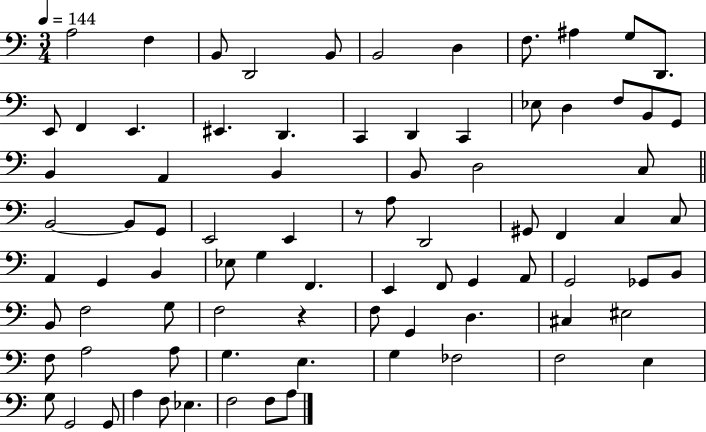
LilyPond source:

{
  \clef bass
  \numericTimeSignature
  \time 3/4
  \key c \major
  \tempo 4 = 144
  a2 f4 | b,8 d,2 b,8 | b,2 d4 | f8. ais4 g8 d,8. | \break e,8 f,4 e,4. | eis,4. d,4. | c,4 d,4 c,4 | ees8 d4 f8 b,8 g,8 | \break b,4 a,4 b,4 | b,8 d2 c8 | \bar "||" \break \key c \major b,2~ b,8 g,8 | e,2 e,4 | r8 a8 d,2 | gis,8 f,4 c4 c8 | \break a,4 g,4 b,4 | ees8 g4 f,4. | e,4 f,8 g,4 a,8 | g,2 ges,8 b,8 | \break b,8 f2 g8 | f2 r4 | f8 g,4 d4. | cis4 eis2 | \break f8 a2 a8 | g4. e4. | g4 fes2 | f2 e4 | \break g8 g,2 g,8 | a4 f8 ees4. | f2 f8 a8 | \bar "|."
}